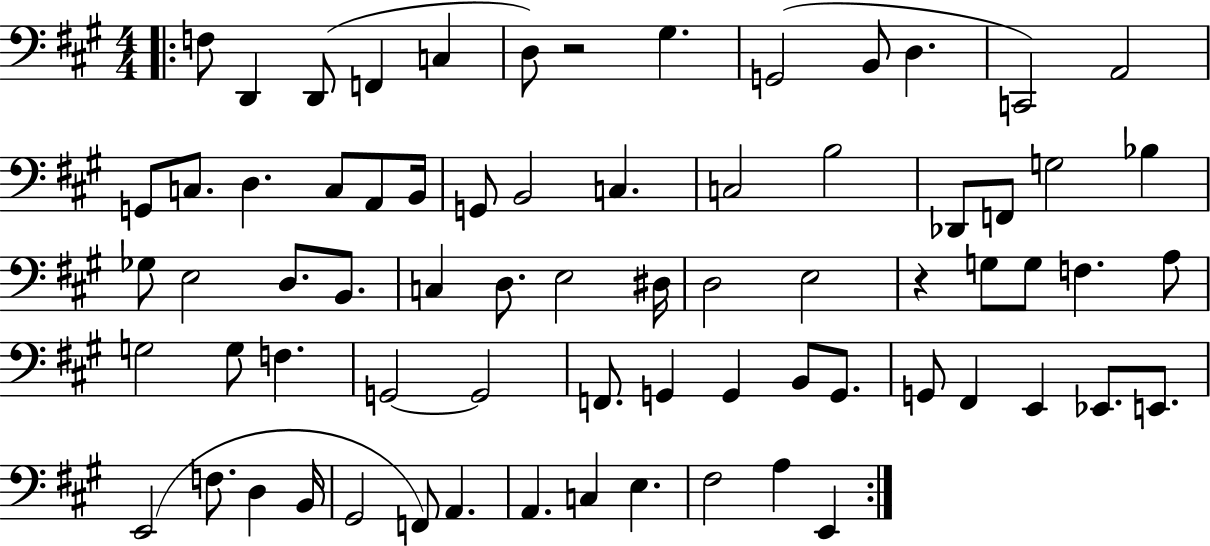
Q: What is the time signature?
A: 4/4